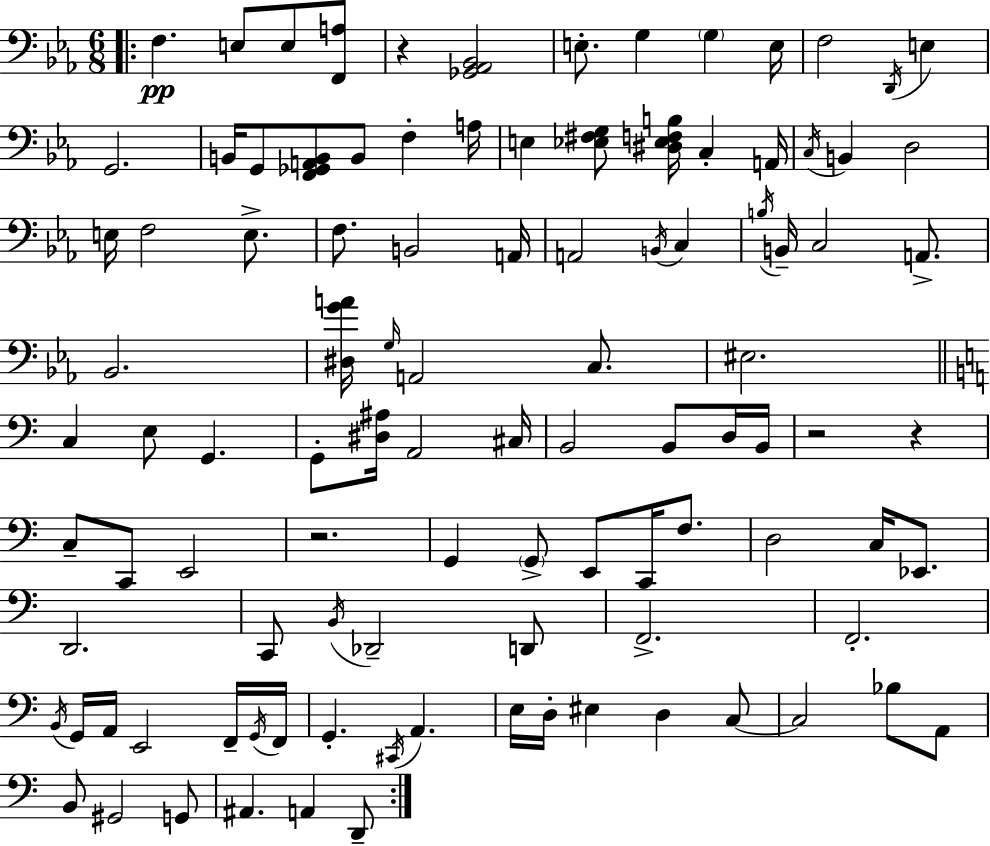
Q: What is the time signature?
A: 6/8